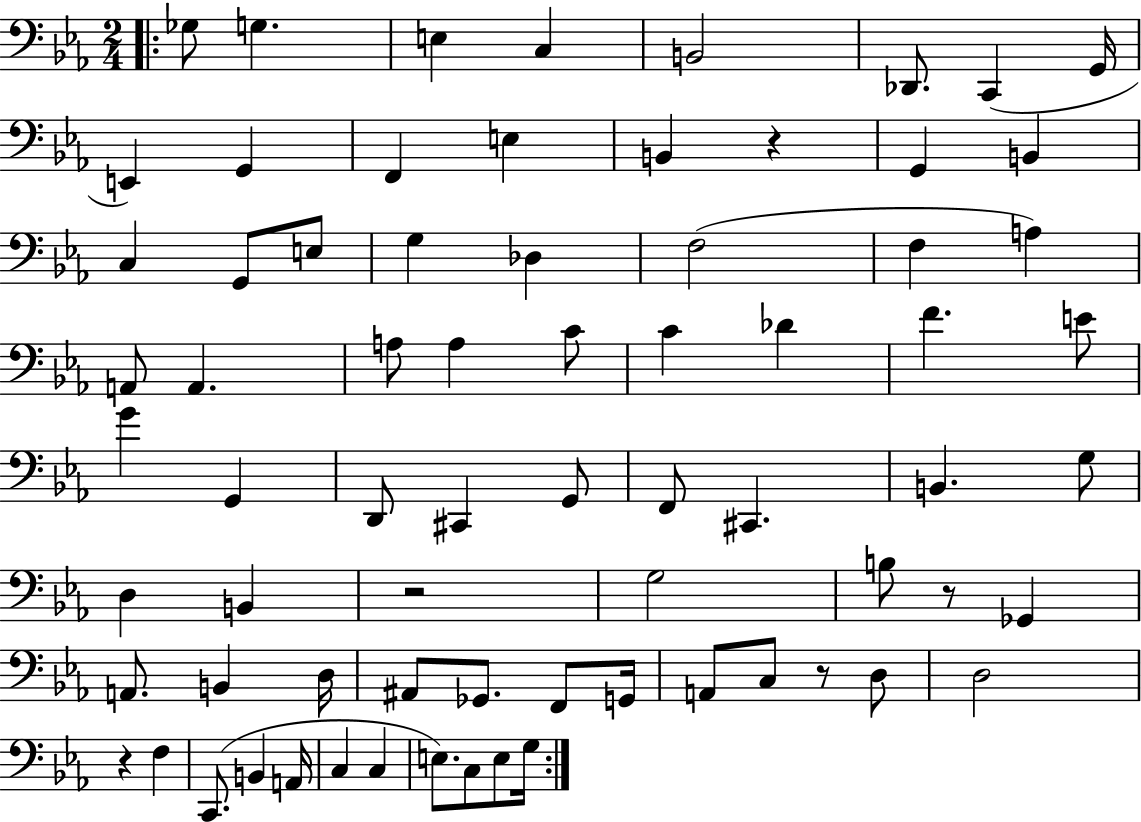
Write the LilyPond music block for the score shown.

{
  \clef bass
  \numericTimeSignature
  \time 2/4
  \key ees \major
  \repeat volta 2 { \bar ".|:" ges8 g4. | e4 c4 | b,2 | des,8. c,4( g,16 | \break e,4) g,4 | f,4 e4 | b,4 r4 | g,4 b,4 | \break c4 g,8 e8 | g4 des4 | f2( | f4 a4) | \break a,8 a,4. | a8 a4 c'8 | c'4 des'4 | f'4. e'8 | \break g'4 g,4 | d,8 cis,4 g,8 | f,8 cis,4. | b,4. g8 | \break d4 b,4 | r2 | g2 | b8 r8 ges,4 | \break a,8. b,4 d16 | ais,8 ges,8. f,8 g,16 | a,8 c8 r8 d8 | d2 | \break r4 f4 | c,8.( b,4 a,16 | c4 c4 | e8.) c8 e8 g16 | \break }
}